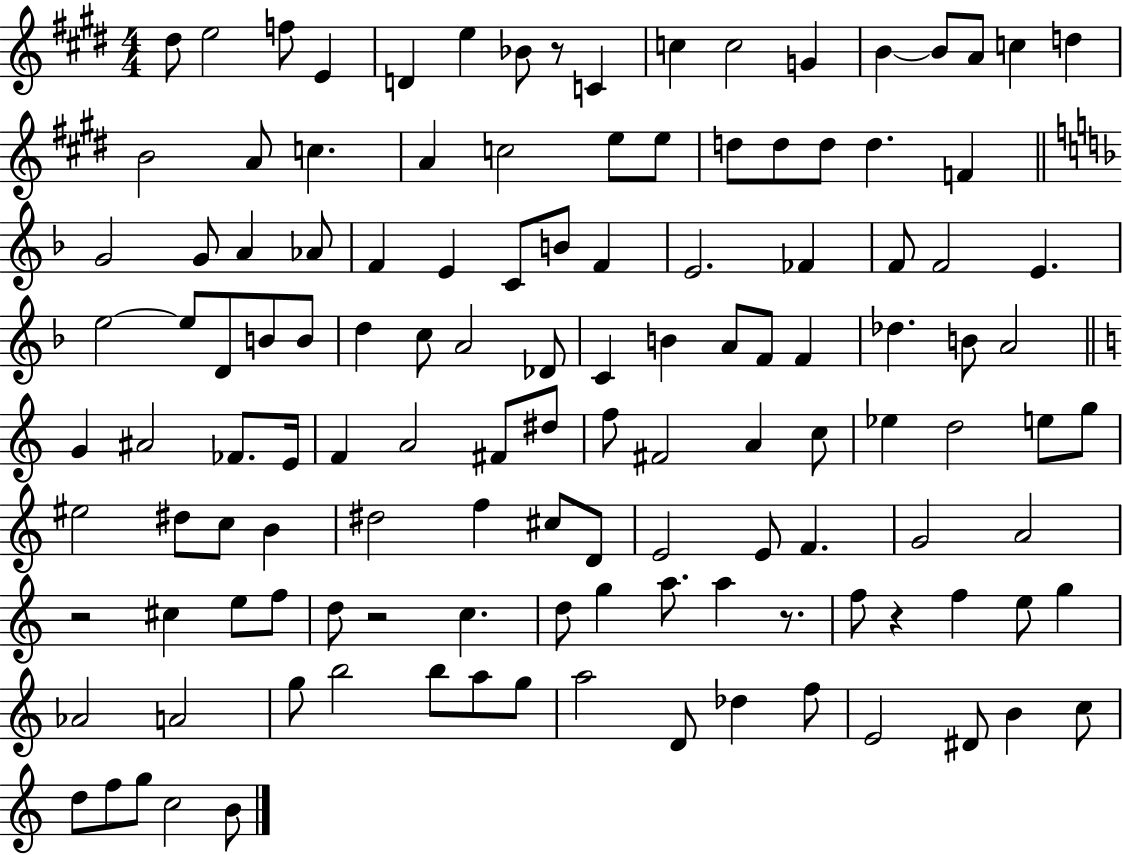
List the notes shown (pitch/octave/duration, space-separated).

D#5/e E5/h F5/e E4/q D4/q E5/q Bb4/e R/e C4/q C5/q C5/h G4/q B4/q B4/e A4/e C5/q D5/q B4/h A4/e C5/q. A4/q C5/h E5/e E5/e D5/e D5/e D5/e D5/q. F4/q G4/h G4/e A4/q Ab4/e F4/q E4/q C4/e B4/e F4/q E4/h. Fb4/q F4/e F4/h E4/q. E5/h E5/e D4/e B4/e B4/e D5/q C5/e A4/h Db4/e C4/q B4/q A4/e F4/e F4/q Db5/q. B4/e A4/h G4/q A#4/h Fb4/e. E4/s F4/q A4/h F#4/e D#5/e F5/e F#4/h A4/q C5/e Eb5/q D5/h E5/e G5/e E#5/h D#5/e C5/e B4/q D#5/h F5/q C#5/e D4/e E4/h E4/e F4/q. G4/h A4/h R/h C#5/q E5/e F5/e D5/e R/h C5/q. D5/e G5/q A5/e. A5/q R/e. F5/e R/q F5/q E5/e G5/q Ab4/h A4/h G5/e B5/h B5/e A5/e G5/e A5/h D4/e Db5/q F5/e E4/h D#4/e B4/q C5/e D5/e F5/e G5/e C5/h B4/e